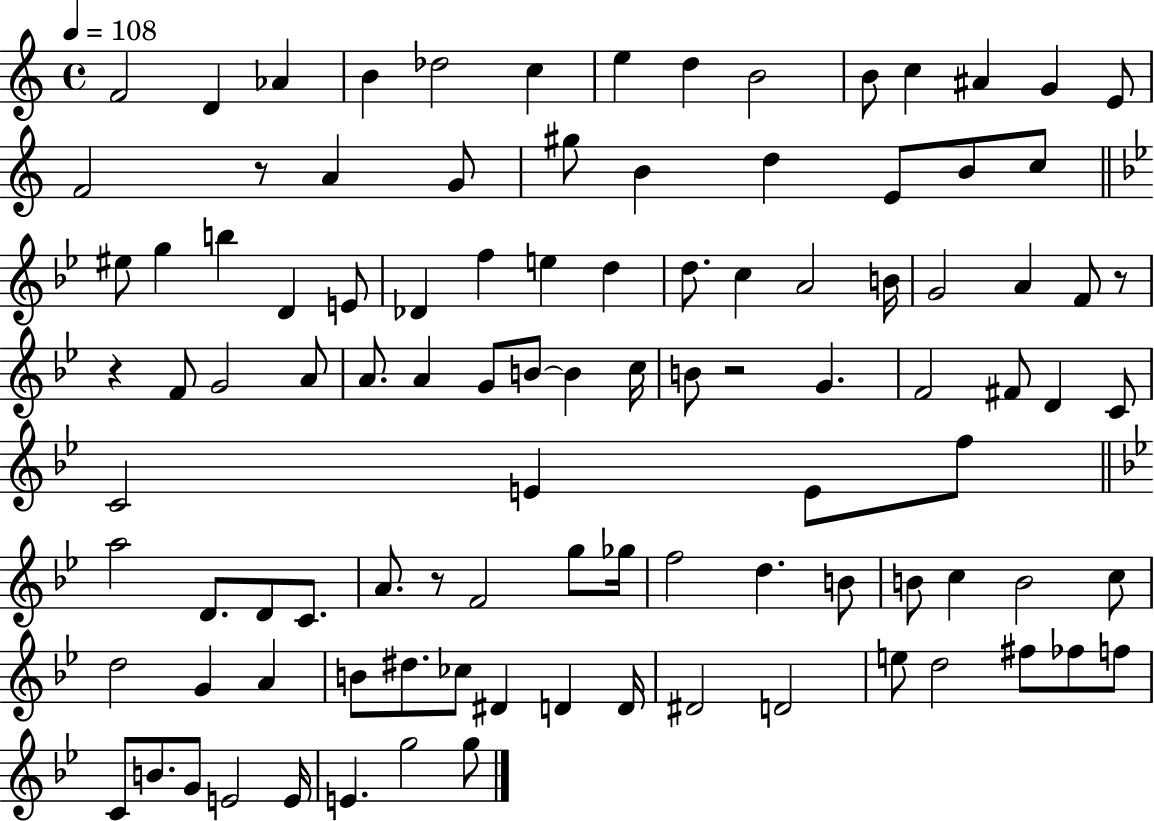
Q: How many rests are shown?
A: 5